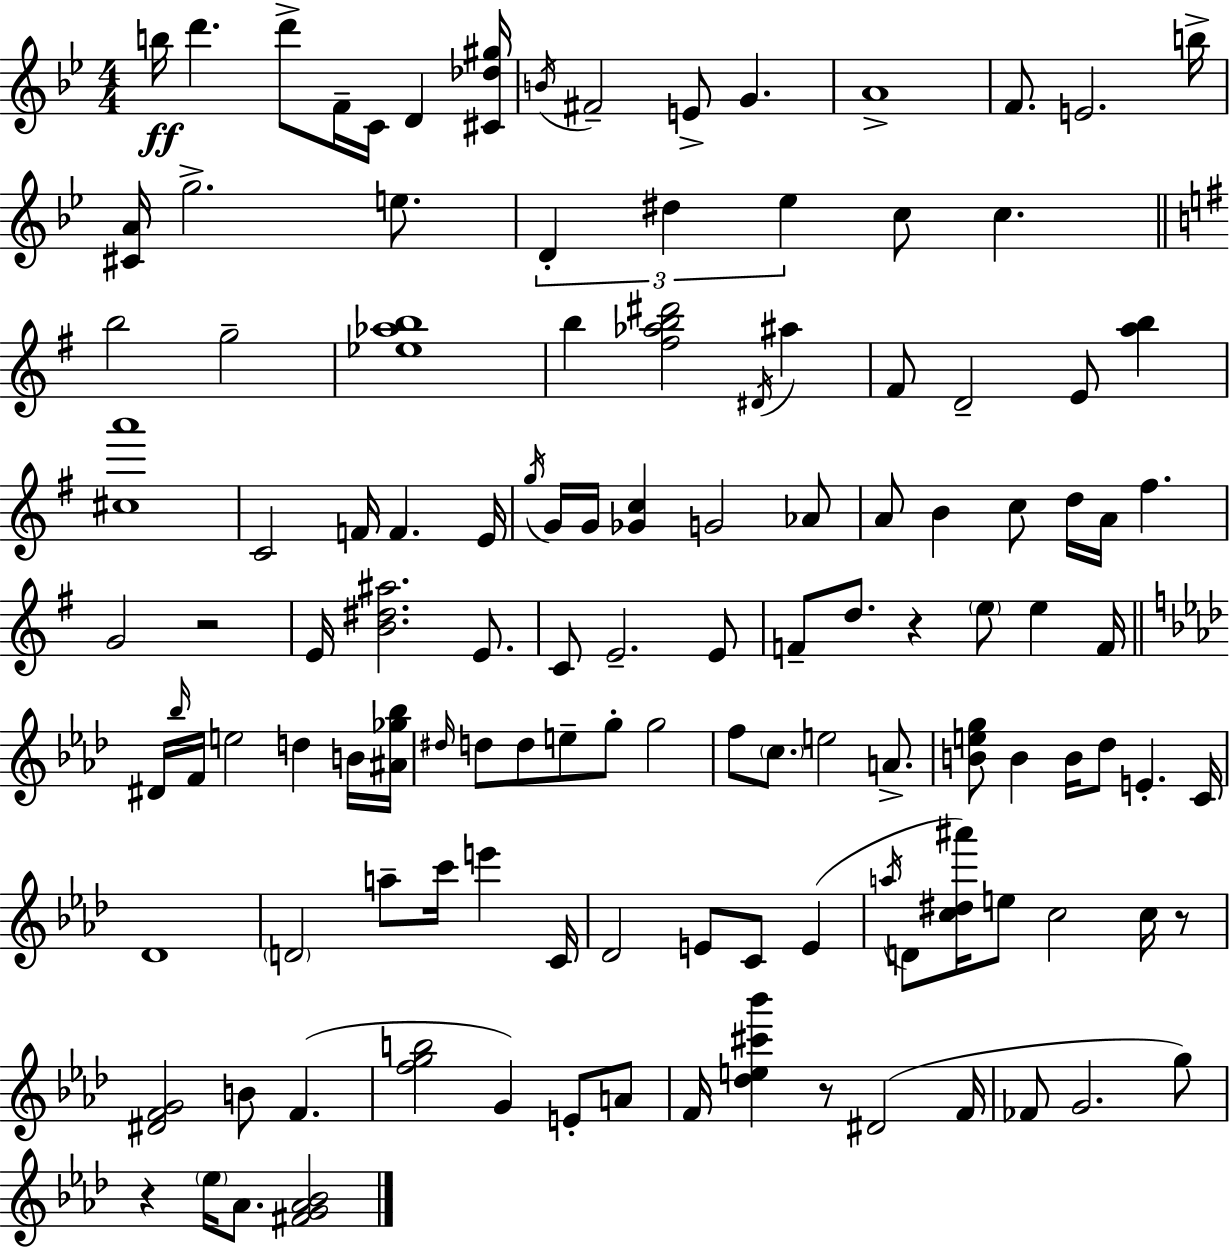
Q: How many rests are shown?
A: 5